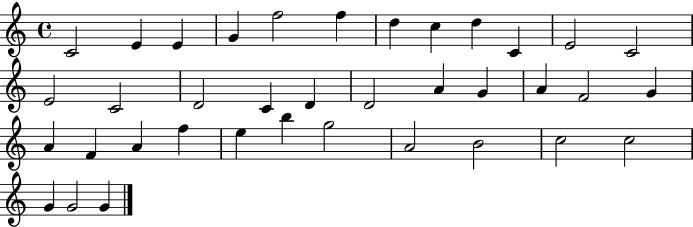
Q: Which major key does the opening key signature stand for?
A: C major